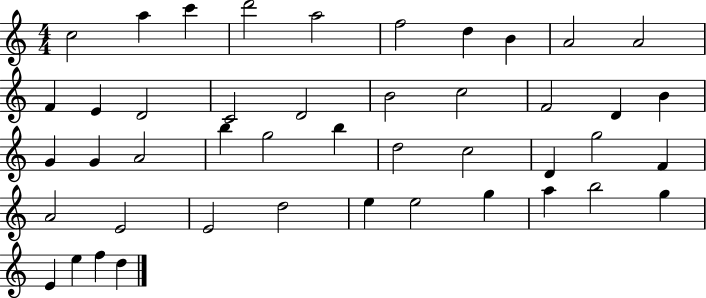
X:1
T:
M:4/4
L:1/8
K:C
c4 a2 c'2 | d'4 a4 | f4 d2 B2 | A4 A4 |
F2 E2 D4 | C4 D4 | B4 c4 | F4 D2 B2 |
G2 G2 A4 | b2 g4 b2 | d4 c4 | D2 g4 F2 |
A4 E4 | E4 d4 | e2 e4 g2 | a2 b4 g2 |
E2 e2 f2 d2 |]